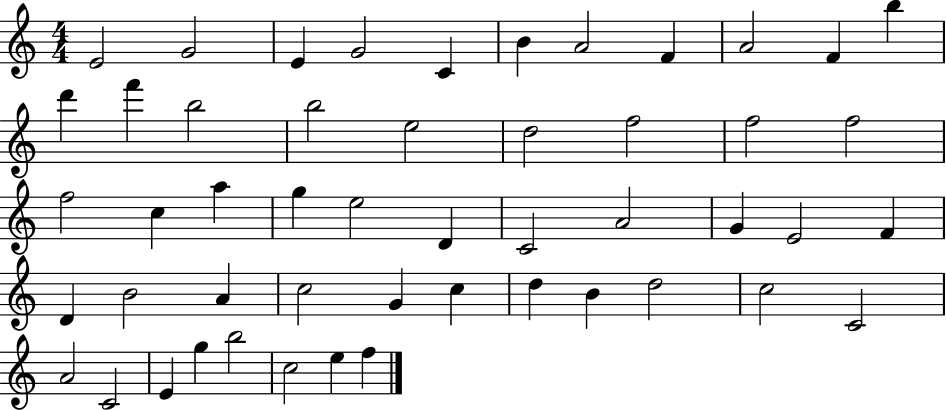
E4/h G4/h E4/q G4/h C4/q B4/q A4/h F4/q A4/h F4/q B5/q D6/q F6/q B5/h B5/h E5/h D5/h F5/h F5/h F5/h F5/h C5/q A5/q G5/q E5/h D4/q C4/h A4/h G4/q E4/h F4/q D4/q B4/h A4/q C5/h G4/q C5/q D5/q B4/q D5/h C5/h C4/h A4/h C4/h E4/q G5/q B5/h C5/h E5/q F5/q